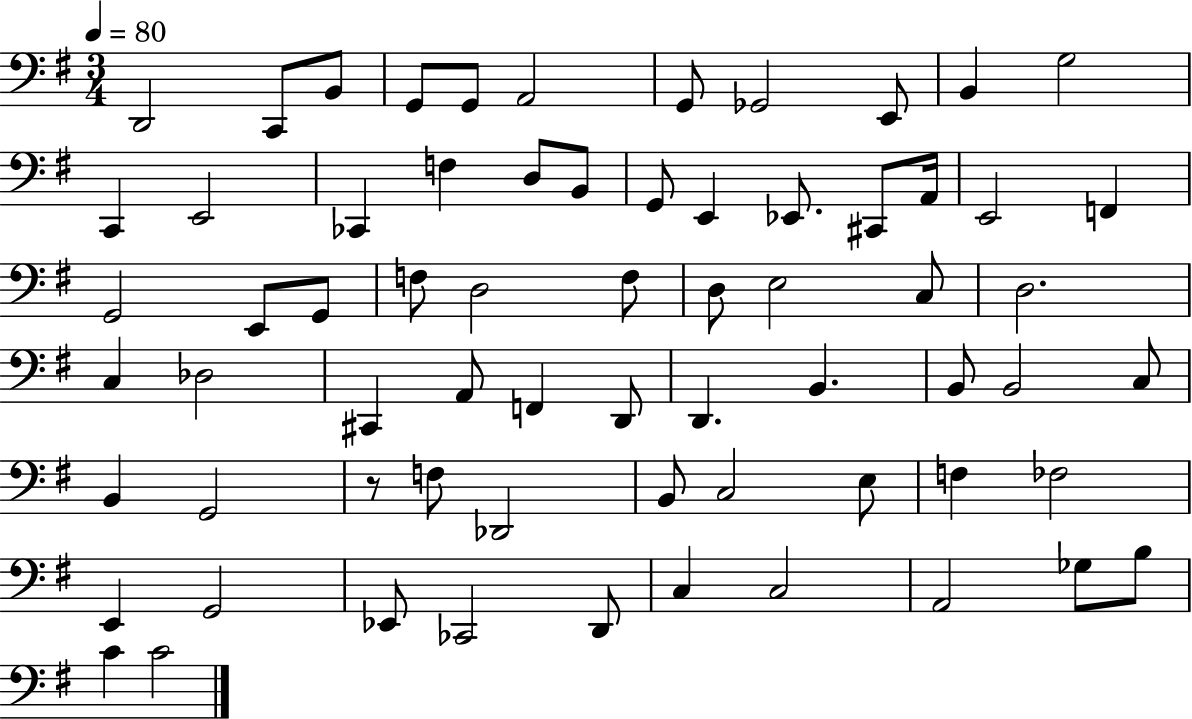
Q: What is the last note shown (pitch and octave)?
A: C4